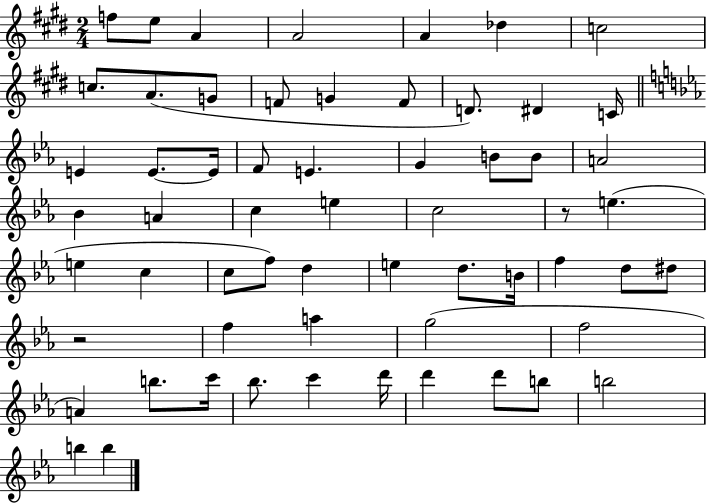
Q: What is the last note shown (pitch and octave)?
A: B5